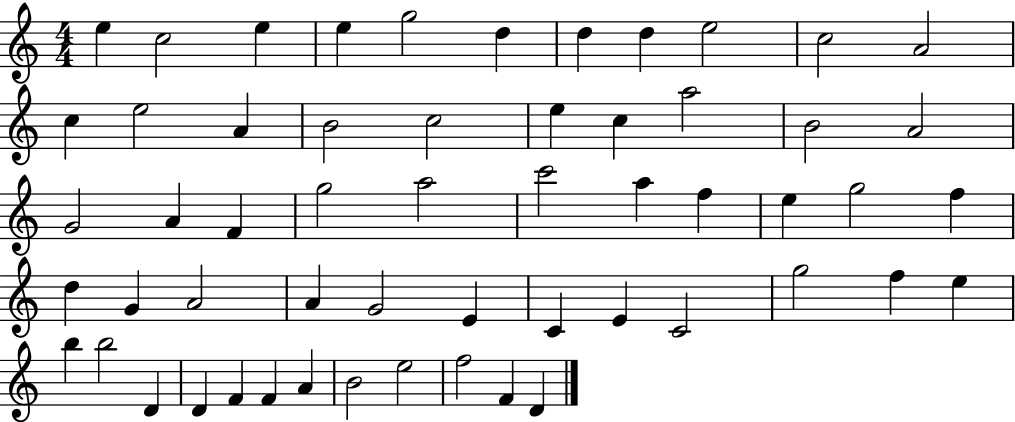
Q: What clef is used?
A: treble